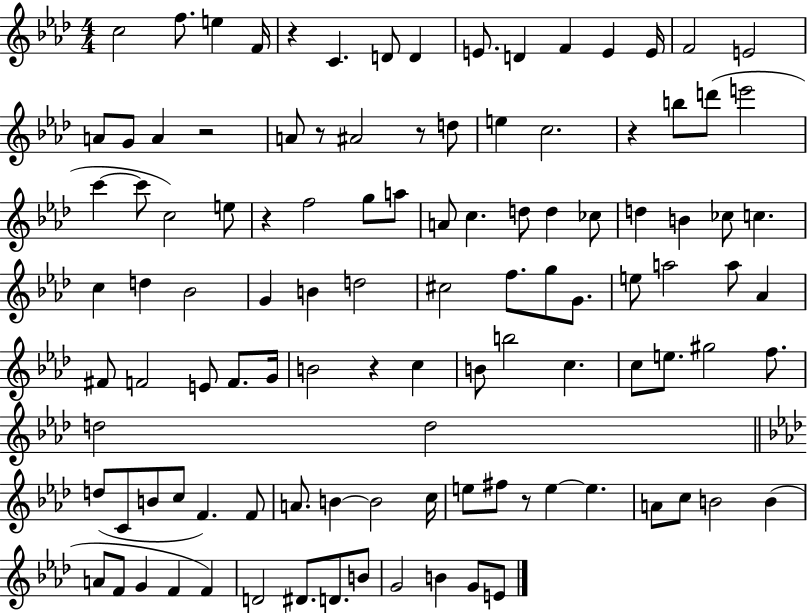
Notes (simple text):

C5/h F5/e. E5/q F4/s R/q C4/q. D4/e D4/q E4/e. D4/q F4/q E4/q E4/s F4/h E4/h A4/e G4/e A4/q R/h A4/e R/e A#4/h R/e D5/e E5/q C5/h. R/q B5/e D6/e E6/h C6/q C6/e C5/h E5/e R/q F5/h G5/e A5/e A4/e C5/q. D5/e D5/q Cb5/e D5/q B4/q Cb5/e C5/q. C5/q D5/q Bb4/h G4/q B4/q D5/h C#5/h F5/e. G5/e G4/e. E5/e A5/h A5/e Ab4/q F#4/e F4/h E4/e F4/e. G4/s B4/h R/q C5/q B4/e B5/h C5/q. C5/e E5/e. G#5/h F5/e. D5/h D5/h D5/e C4/e B4/e C5/e F4/q. F4/e A4/e. B4/q B4/h C5/s E5/e F#5/e R/e E5/q E5/q. A4/e C5/e B4/h B4/q A4/e F4/e G4/q F4/q F4/q D4/h D#4/e. D4/e. B4/e G4/h B4/q G4/e E4/e